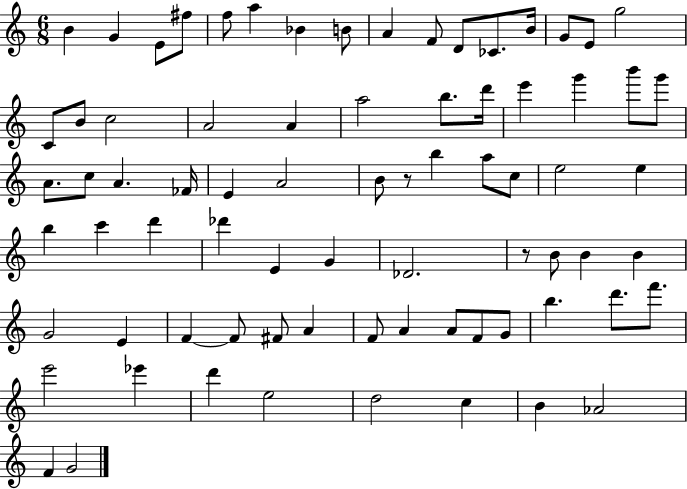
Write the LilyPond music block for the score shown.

{
  \clef treble
  \numericTimeSignature
  \time 6/8
  \key c \major
  b'4 g'4 e'8 fis''8 | f''8 a''4 bes'4 b'8 | a'4 f'8 d'8 ces'8. b'16 | g'8 e'8 g''2 | \break c'8 b'8 c''2 | a'2 a'4 | a''2 b''8. d'''16 | e'''4 g'''4 b'''8 g'''8 | \break a'8. c''8 a'4. fes'16 | e'4 a'2 | b'8 r8 b''4 a''8 c''8 | e''2 e''4 | \break b''4 c'''4 d'''4 | des'''4 e'4 g'4 | des'2. | r8 b'8 b'4 b'4 | \break g'2 e'4 | f'4~ f'8 fis'8 a'4 | f'8 a'4 a'8 f'8 g'8 | b''4. d'''8. f'''8. | \break e'''2 ees'''4 | d'''4 e''2 | d''2 c''4 | b'4 aes'2 | \break f'4 g'2 | \bar "|."
}